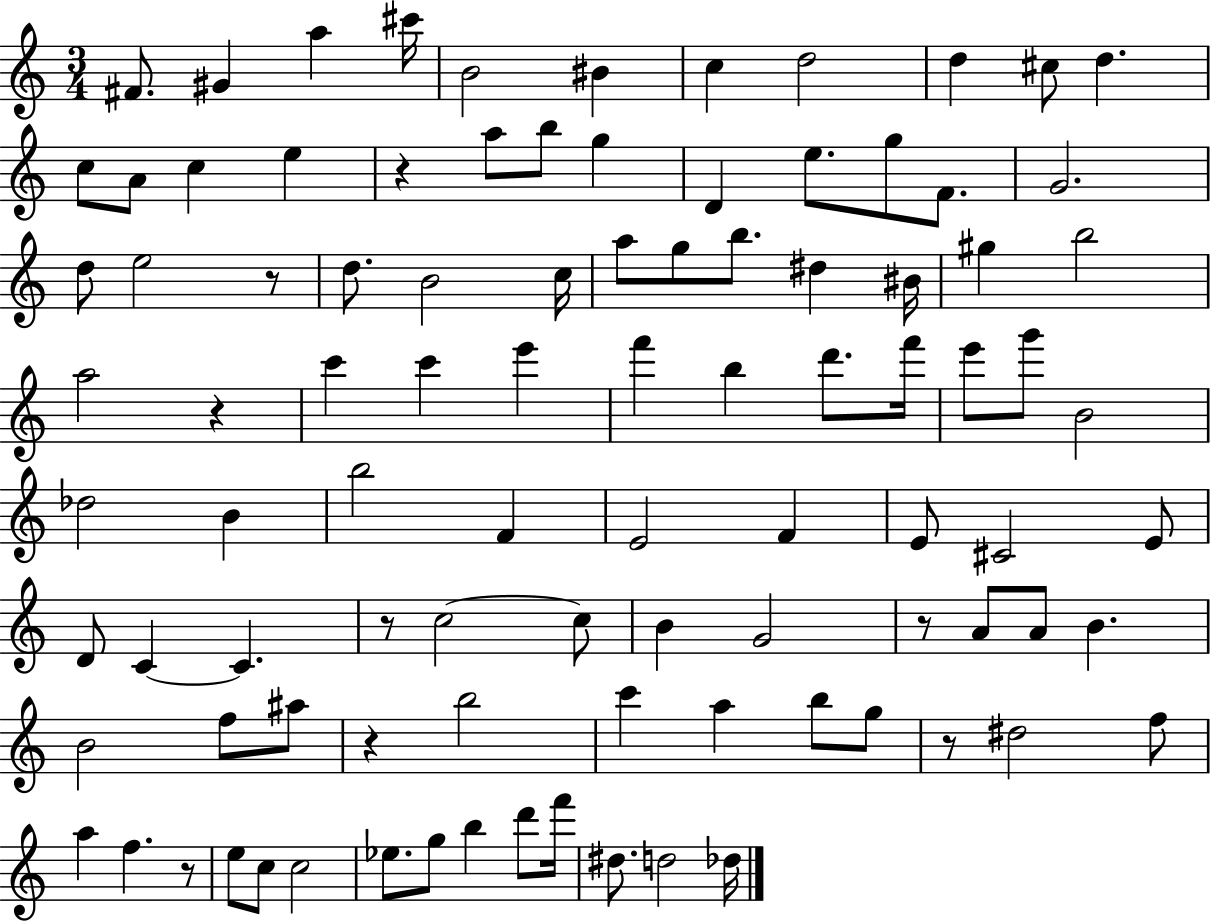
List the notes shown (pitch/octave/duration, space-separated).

F#4/e. G#4/q A5/q C#6/s B4/h B#4/q C5/q D5/h D5/q C#5/e D5/q. C5/e A4/e C5/q E5/q R/q A5/e B5/e G5/q D4/q E5/e. G5/e F4/e. G4/h. D5/e E5/h R/e D5/e. B4/h C5/s A5/e G5/e B5/e. D#5/q B#4/s G#5/q B5/h A5/h R/q C6/q C6/q E6/q F6/q B5/q D6/e. F6/s E6/e G6/e B4/h Db5/h B4/q B5/h F4/q E4/h F4/q E4/e C#4/h E4/e D4/e C4/q C4/q. R/e C5/h C5/e B4/q G4/h R/e A4/e A4/e B4/q. B4/h F5/e A#5/e R/q B5/h C6/q A5/q B5/e G5/e R/e D#5/h F5/e A5/q F5/q. R/e E5/e C5/e C5/h Eb5/e. G5/e B5/q D6/e F6/s D#5/e. D5/h Db5/s